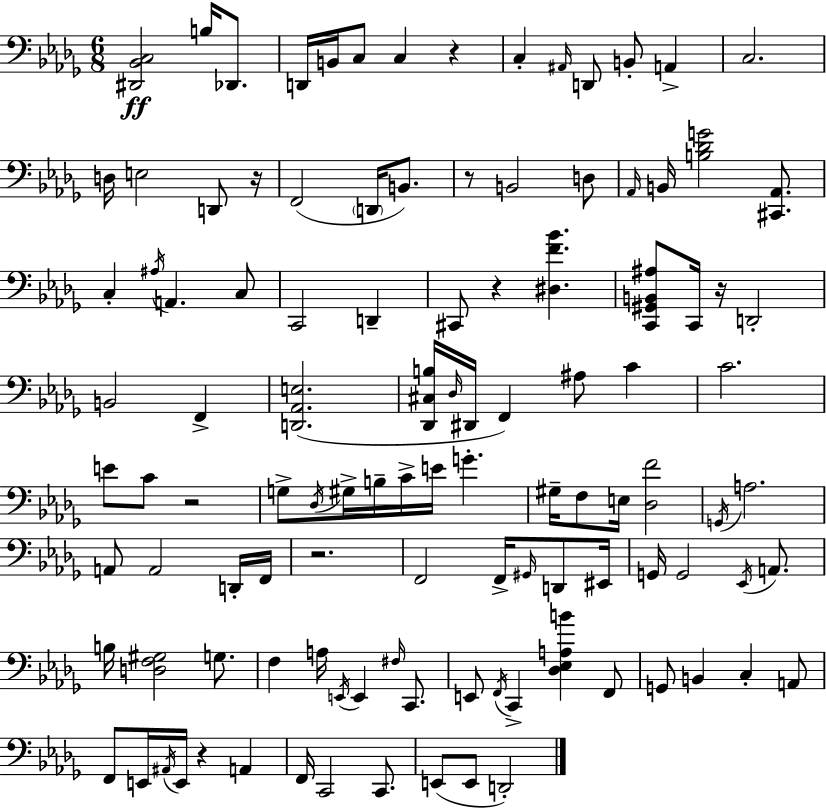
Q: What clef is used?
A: bass